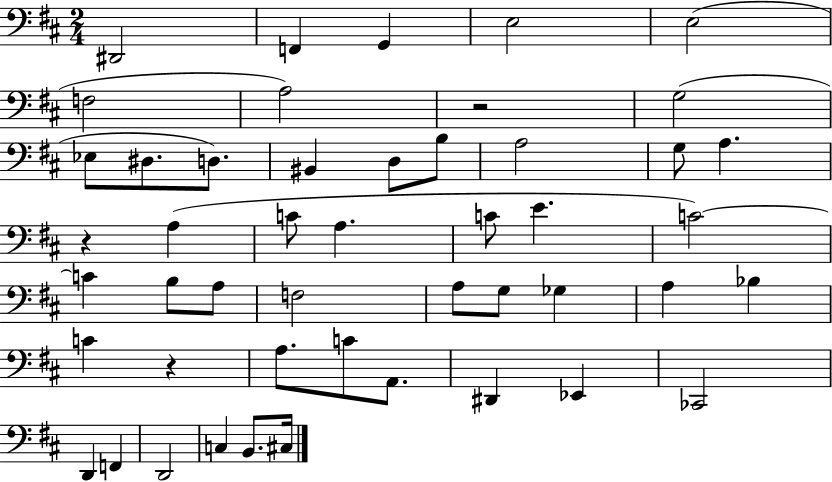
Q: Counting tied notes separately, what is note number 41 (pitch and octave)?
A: F2